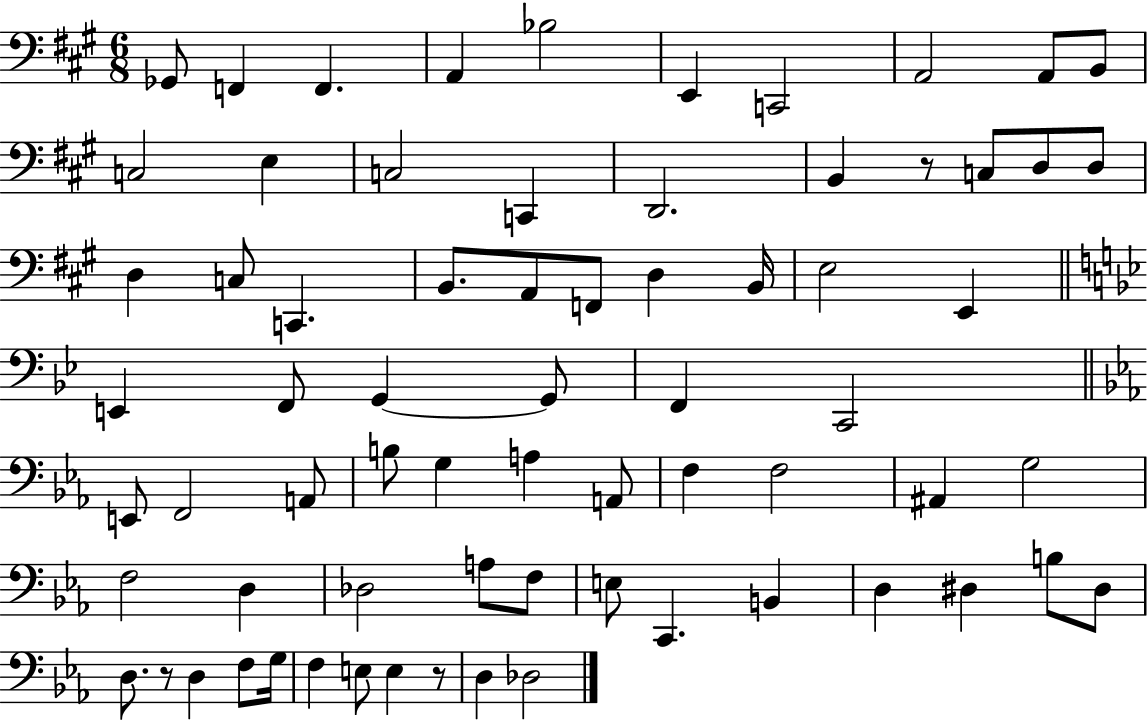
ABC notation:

X:1
T:
M:6/8
L:1/8
K:A clef=bass
_G,, =F,,2 =F,,3 | A,,2 _B,4 | E,,2 =C,,4 | A,,4 A,, B,, |
=C,4 E,2 | =C,4 =C,,2 | D,,6 | B,,2 z =C, D, D, |
D,2 =C, =C,,3 | B,,3/2 A,, =F,, D,2 B,,/2 | E,4 E,,2 ||
K:Bb clef=bass
=E,,2 F,, G,,2- G,, | F,,2 C,,4 ||
K:Eb clef=bass
=E,, F,,4 =A,, | =B, G,2 =A,2 =A,, | F,2 F,4 | ^A,,2 G,4 |
F,4 D,2 | _D,4 =A, F, | =E, C,,3 =B,,2 | D,2 ^D,2 =B, ^D, |
D,3/2 z D,2 F, G,/2 | F,2 =E, =E,2 z | D,2 _D,4 |]